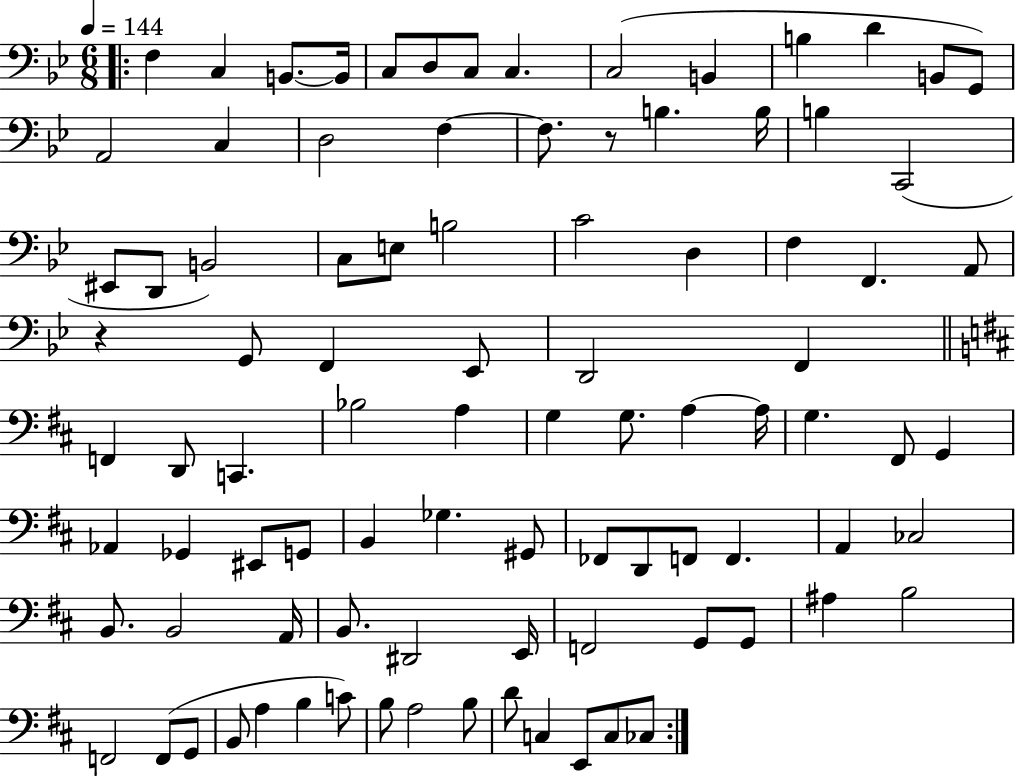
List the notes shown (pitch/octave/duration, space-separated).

F3/q C3/q B2/e. B2/s C3/e D3/e C3/e C3/q. C3/h B2/q B3/q D4/q B2/e G2/e A2/h C3/q D3/h F3/q F3/e. R/e B3/q. B3/s B3/q C2/h E#2/e D2/e B2/h C3/e E3/e B3/h C4/h D3/q F3/q F2/q. A2/e R/q G2/e F2/q Eb2/e D2/h F2/q F2/q D2/e C2/q. Bb3/h A3/q G3/q G3/e. A3/q A3/s G3/q. F#2/e G2/q Ab2/q Gb2/q E#2/e G2/e B2/q Gb3/q. G#2/e Fb2/e D2/e F2/e F2/q. A2/q Cb3/h B2/e. B2/h A2/s B2/e. D#2/h E2/s F2/h G2/e G2/e A#3/q B3/h F2/h F2/e G2/e B2/e A3/q B3/q C4/e B3/e A3/h B3/e D4/e C3/q E2/e C3/e Cb3/e